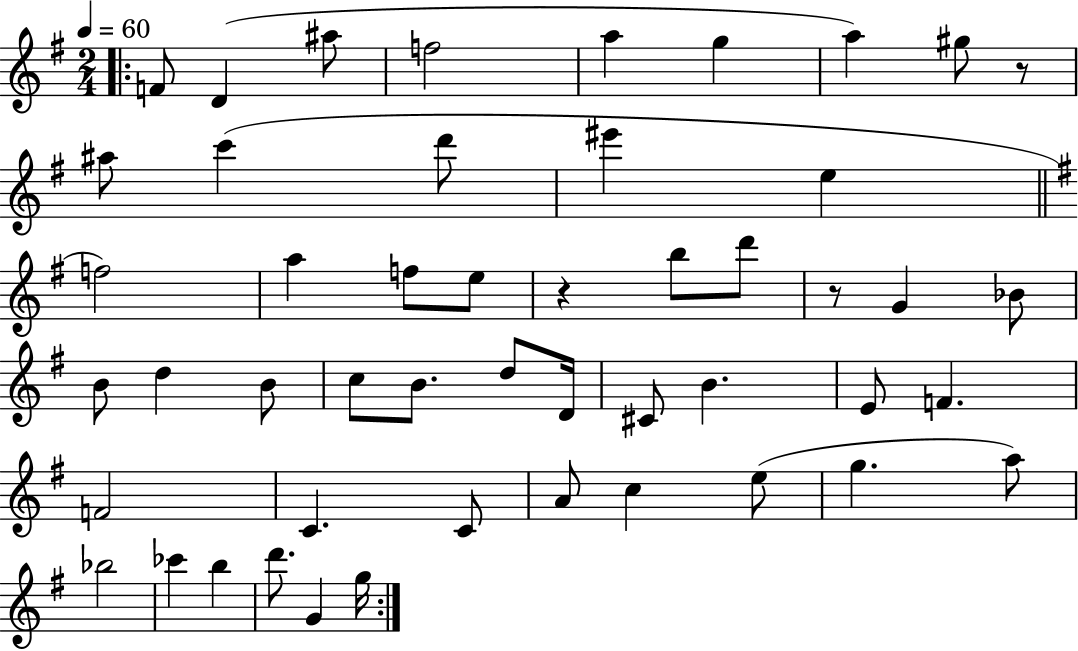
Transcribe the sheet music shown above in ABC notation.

X:1
T:
M:2/4
L:1/8
Q:1/4=60
K:G
|: =F (D2 ^a | =f4 | a2 g2 | a2) ^g z |
^a (c'2 d' | ^e'2 =e2 ||
K:Em
=f4) | a2 =f e | z2 b d' | z G2 _B |
B d2 B | c B3/2 d D/2 | ^C B3 | E =F3 |
=F4 | C3 C | A c2 (e | g3 a) |
_b4 | _c'2 b2 | d'3/2 G2 g/2 :|